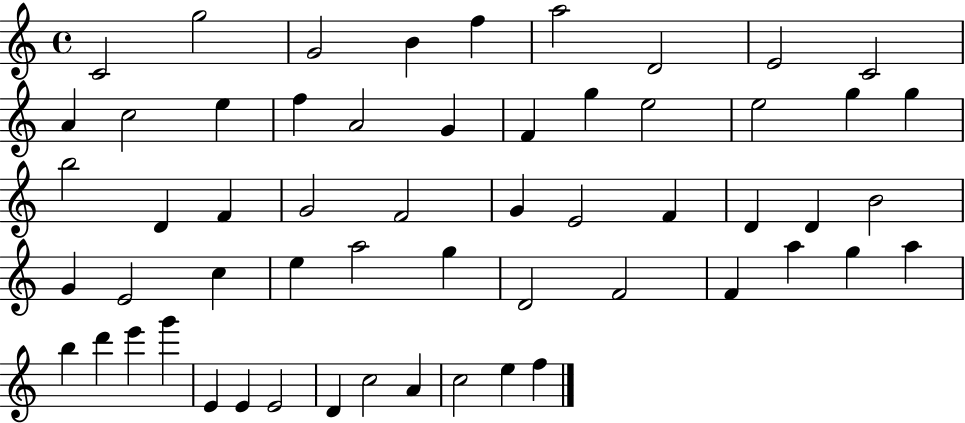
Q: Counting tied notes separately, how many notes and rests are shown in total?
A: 57